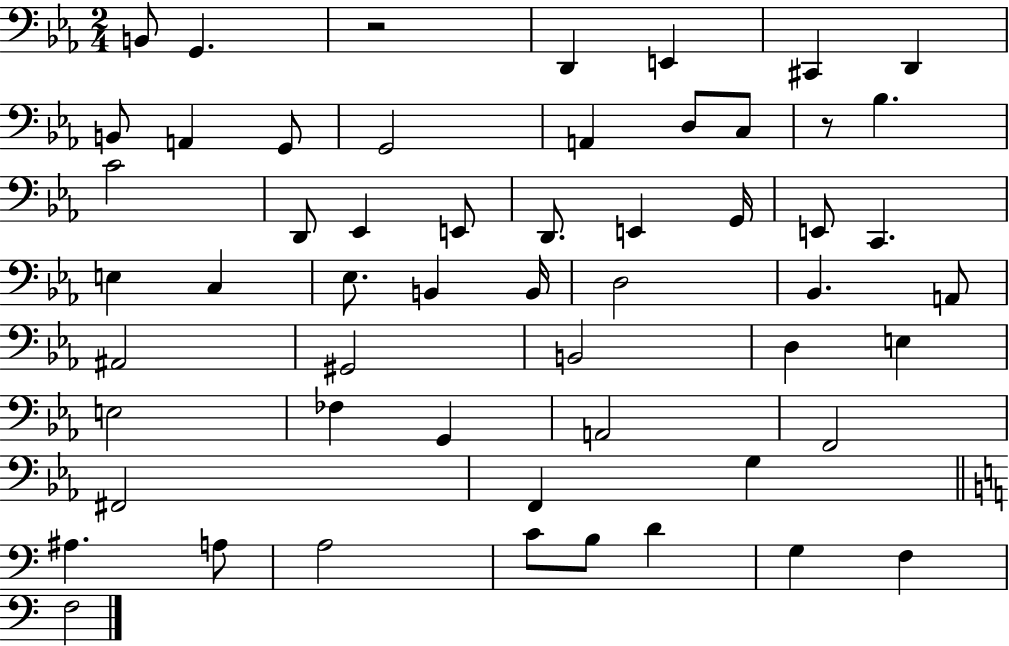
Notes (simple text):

B2/e G2/q. R/h D2/q E2/q C#2/q D2/q B2/e A2/q G2/e G2/h A2/q D3/e C3/e R/e Bb3/q. C4/h D2/e Eb2/q E2/e D2/e. E2/q G2/s E2/e C2/q. E3/q C3/q Eb3/e. B2/q B2/s D3/h Bb2/q. A2/e A#2/h G#2/h B2/h D3/q E3/q E3/h Fb3/q G2/q A2/h F2/h F#2/h F2/q G3/q A#3/q. A3/e A3/h C4/e B3/e D4/q G3/q F3/q F3/h